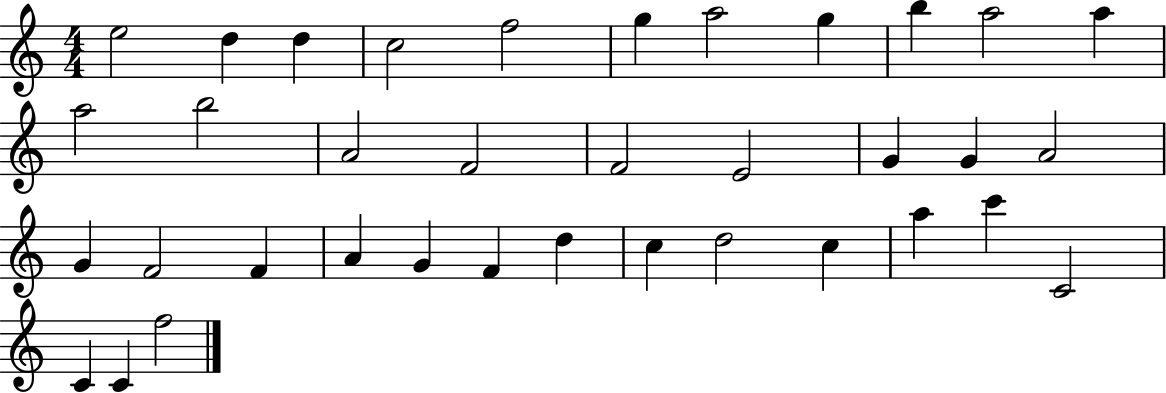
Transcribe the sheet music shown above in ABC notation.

X:1
T:
M:4/4
L:1/8
K:C
e4 d2 d2 | c4 f4 | g2 a4 g2 | b2 a4 a2 |
a4 b4 | A4 F4 | F4 E4 | G2 G2 A4 |
G2 F4 F2 | A2 G2 F2 d2 | c2 d4 c2 | a2 c'2 C4 |
C2 C2 f4 |]